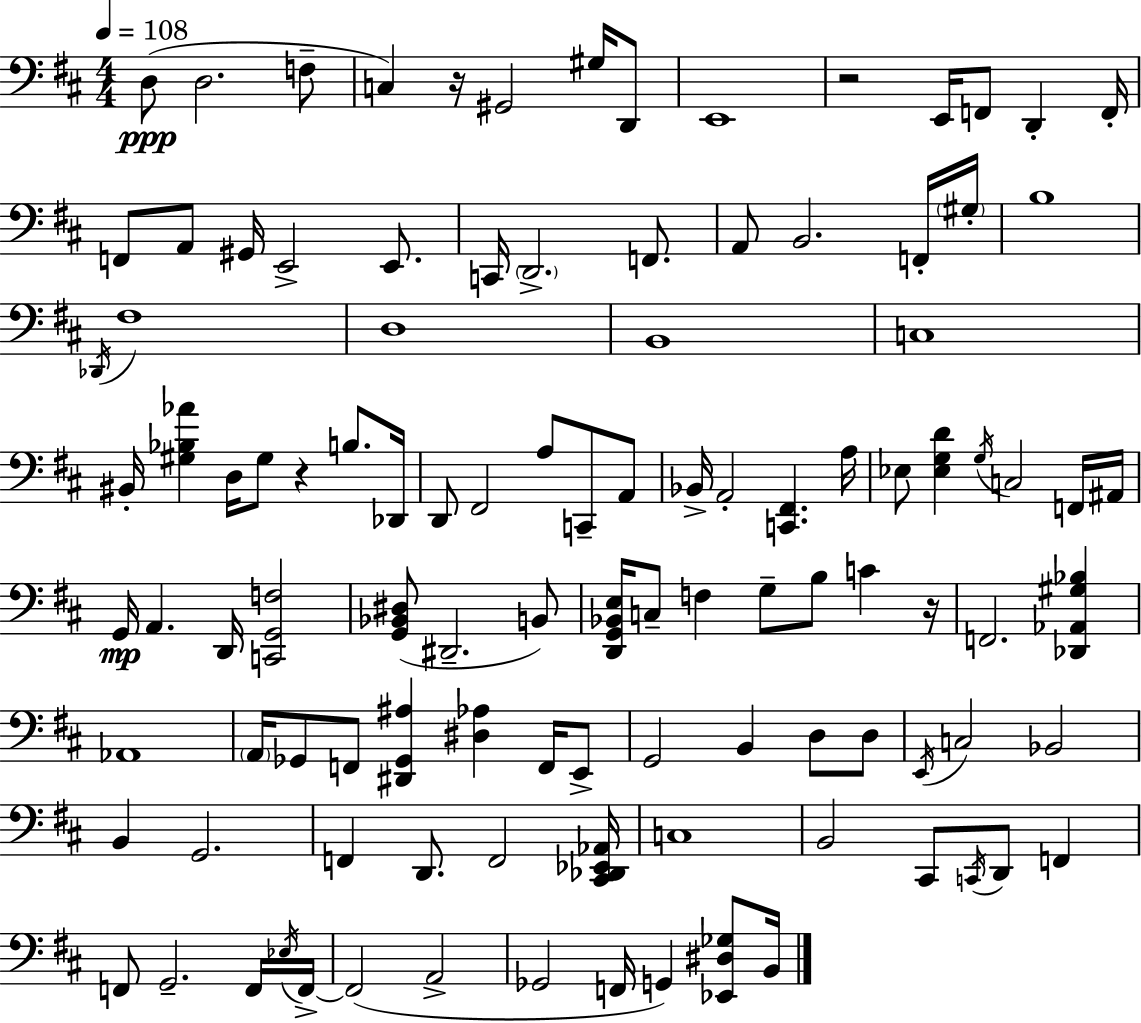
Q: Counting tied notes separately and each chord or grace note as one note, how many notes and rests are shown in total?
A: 109